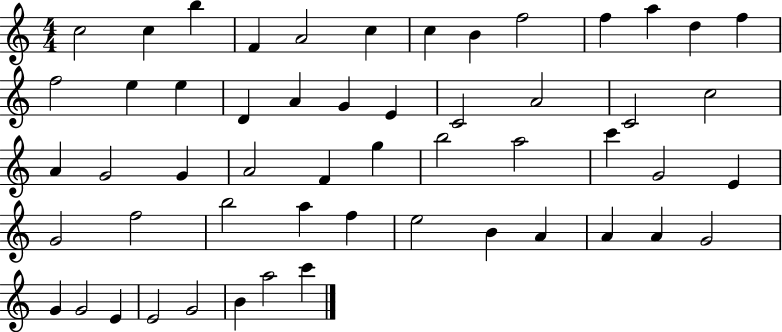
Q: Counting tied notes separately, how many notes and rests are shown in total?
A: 54